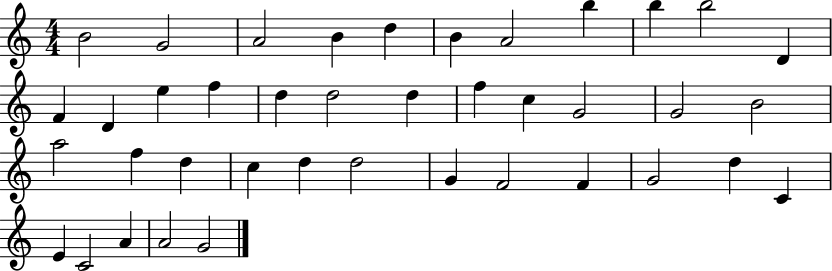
B4/h G4/h A4/h B4/q D5/q B4/q A4/h B5/q B5/q B5/h D4/q F4/q D4/q E5/q F5/q D5/q D5/h D5/q F5/q C5/q G4/h G4/h B4/h A5/h F5/q D5/q C5/q D5/q D5/h G4/q F4/h F4/q G4/h D5/q C4/q E4/q C4/h A4/q A4/h G4/h